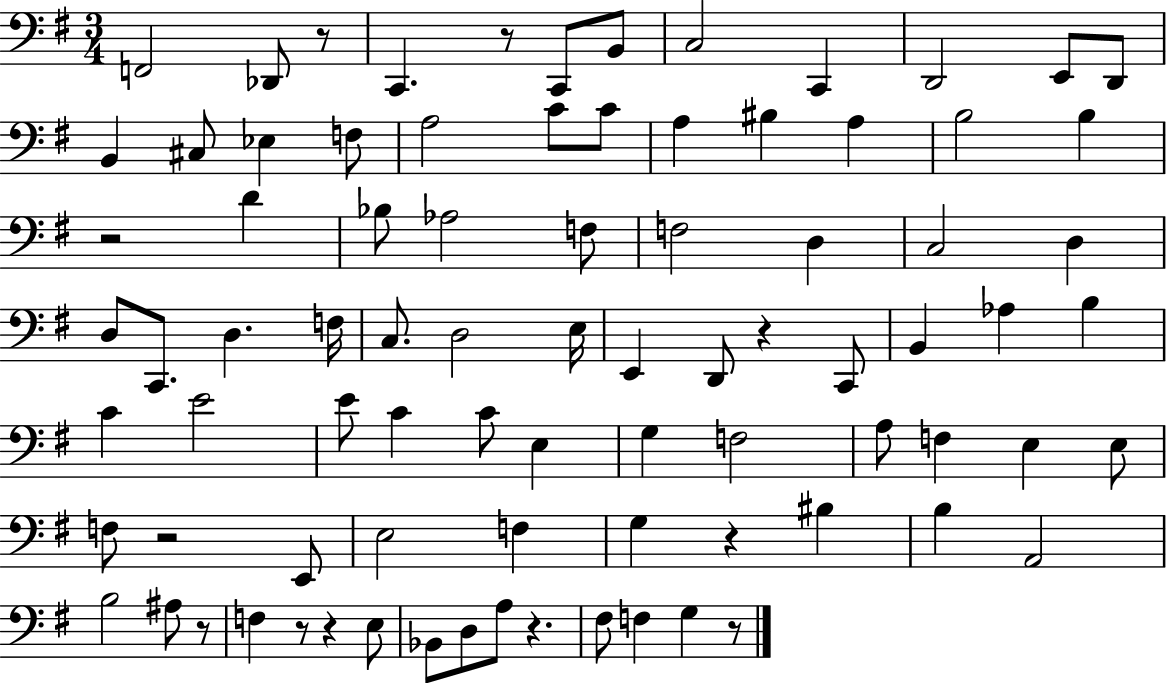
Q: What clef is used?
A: bass